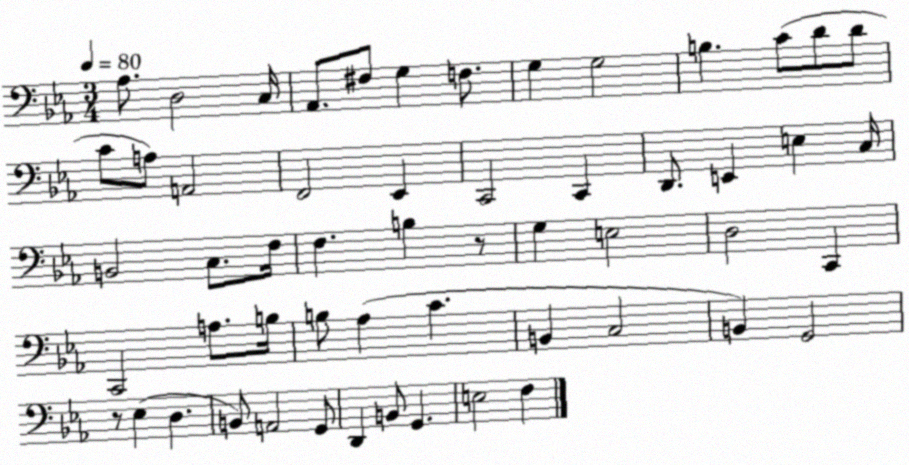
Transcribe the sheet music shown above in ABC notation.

X:1
T:
M:3/4
L:1/8
Q:1/4=80
K:Eb clef=bass
A,3/2 D,4 C,/2 | A,,3/2 ^F, G,2 =F,3/2 | G,2 G,4 | =B,3 (C D D |
C =A,) =A,,4 | F,,4 E,,2 | C,,4 C,,2 | D,,3/2 =E,,2 =E,2 C,/2 |
=B,,4 C,3/2 F,/2 | F,3 =B,2 z | G,2 =E,4 | D,4 C,,2 |
C,,4 =A,3/2 =B,/2 | =B, (A,2 C3 | =B,,2 C,4 | =B,,2) G,,4 |
z (E,2 D,3 | =B,,) =A,,4 G,, | D,,2 =B,, G,,3 | =E,4 F,2 |]